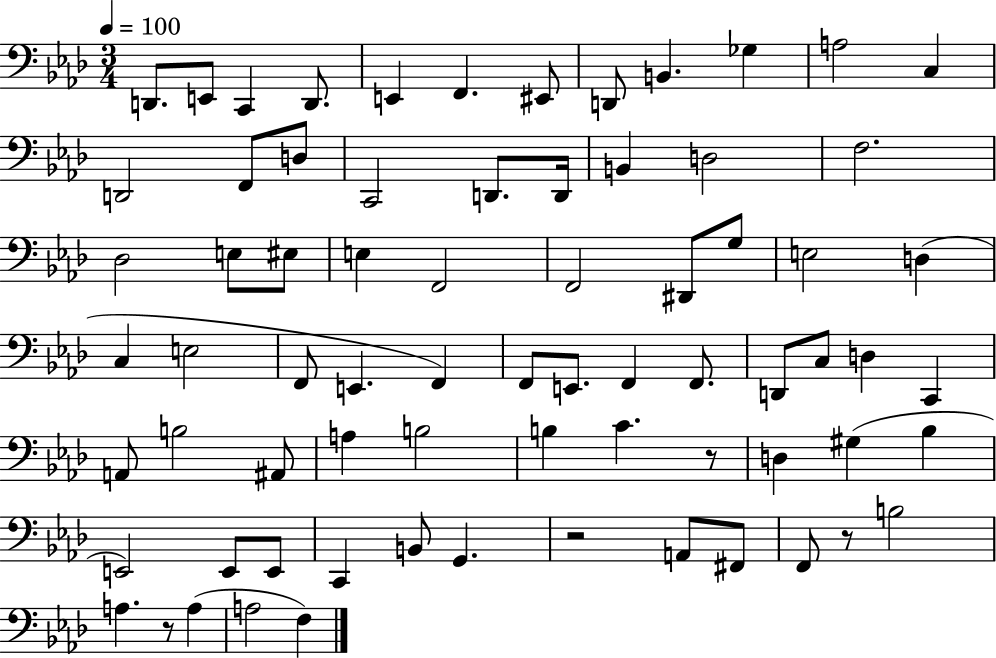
{
  \clef bass
  \numericTimeSignature
  \time 3/4
  \key aes \major
  \tempo 4 = 100
  d,8. e,8 c,4 d,8. | e,4 f,4. eis,8 | d,8 b,4. ges4 | a2 c4 | \break d,2 f,8 d8 | c,2 d,8. d,16 | b,4 d2 | f2. | \break des2 e8 eis8 | e4 f,2 | f,2 dis,8 g8 | e2 d4( | \break c4 e2 | f,8 e,4. f,4) | f,8 e,8. f,4 f,8. | d,8 c8 d4 c,4 | \break a,8 b2 ais,8 | a4 b2 | b4 c'4. r8 | d4 gis4( bes4 | \break e,2) e,8 e,8 | c,4 b,8 g,4. | r2 a,8 fis,8 | f,8 r8 b2 | \break a4. r8 a4( | a2 f4) | \bar "|."
}